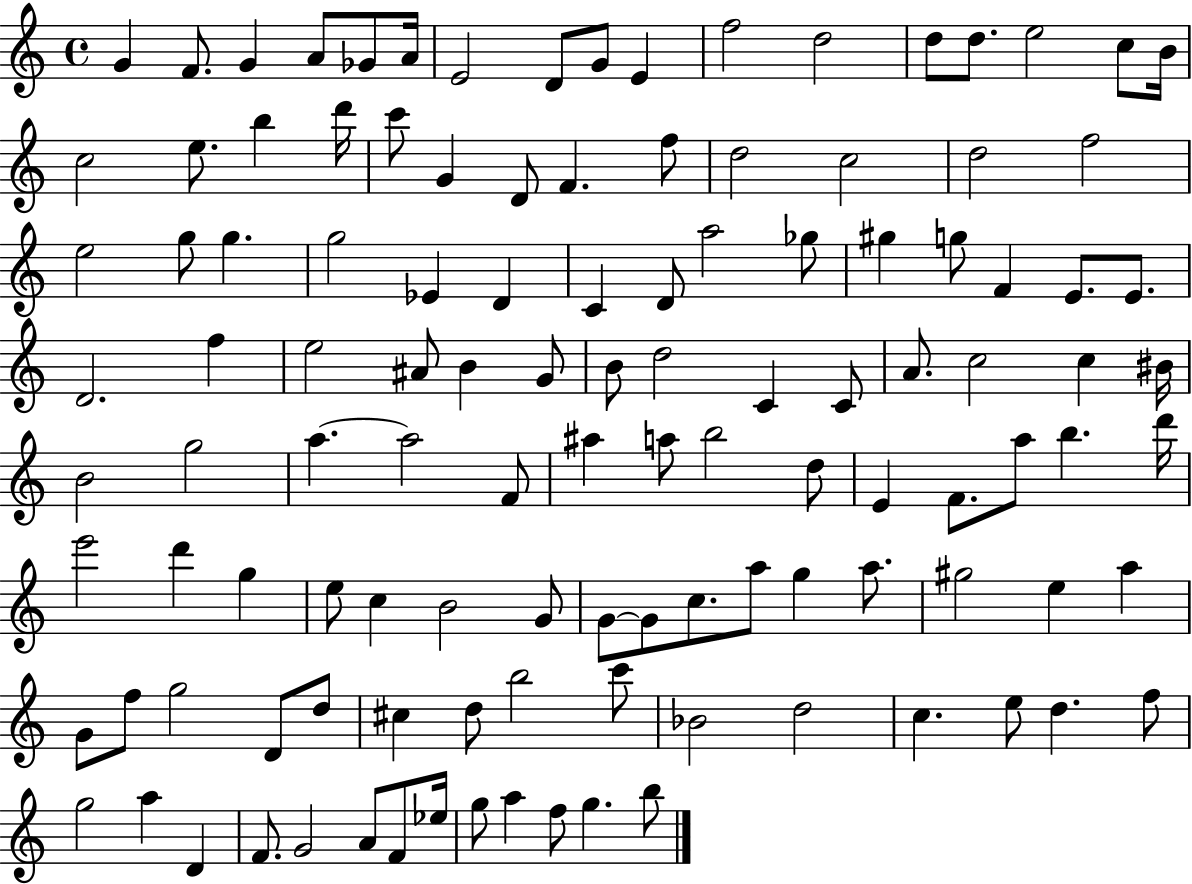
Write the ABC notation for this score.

X:1
T:
M:C
L:1/8
K:C
G2 F3/2 G2 A _G A/2 | E4 D G E2 | f4 d4 | d d3/2 e4 c B/2 |
c4 e3/2 b2 d'/2 | c' G2 D F3 f | d4 c4 | d4 f4 |
e4 g g3 | g4 _E2 D2 | C2 D a4 _g | ^g2 =g F2 E3/2 E3/2 |
D6 f2 | e4 ^A B2 G | B d4 C2 C | A3/2 c4 c2 ^B/2 |
B4 g4 | a3- a4 F | ^a2 =a b4 d | E2 F3/2 a b3 d'/2 |
e'4 d'2 g2 | e c2 B4 G | G- G c3/2 a g2 a3/2 | ^g4 e2 a2 |
G f g4 D d | ^c2 d b4 =c' | _B4 d4 | c3 e d3 f |
g4 a2 D2 | F3/2 G4 A F _e/2 | g a2 f g3 b |]